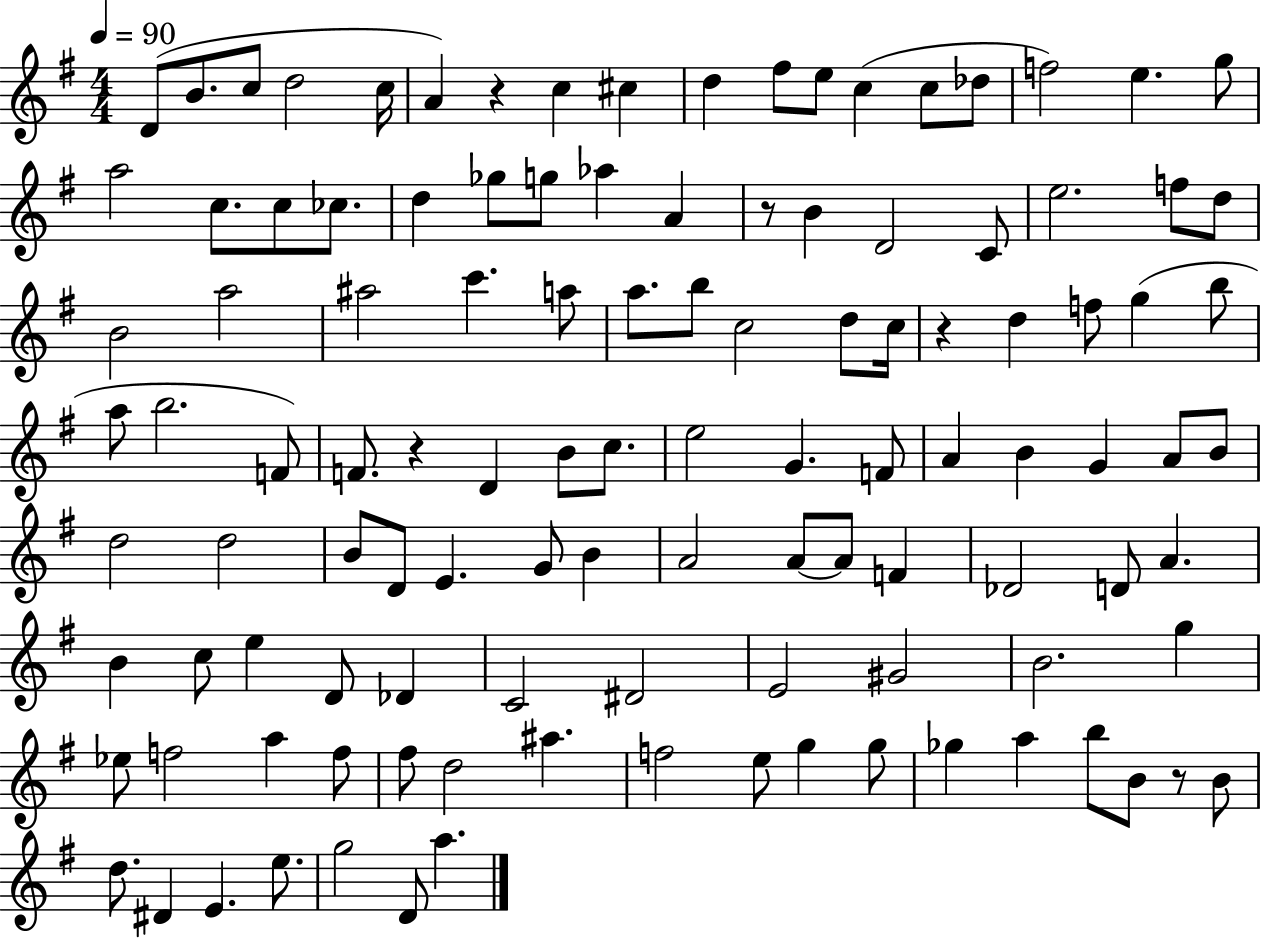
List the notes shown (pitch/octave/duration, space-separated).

D4/e B4/e. C5/e D5/h C5/s A4/q R/q C5/q C#5/q D5/q F#5/e E5/e C5/q C5/e Db5/e F5/h E5/q. G5/e A5/h C5/e. C5/e Cb5/e. D5/q Gb5/e G5/e Ab5/q A4/q R/e B4/q D4/h C4/e E5/h. F5/e D5/e B4/h A5/h A#5/h C6/q. A5/e A5/e. B5/e C5/h D5/e C5/s R/q D5/q F5/e G5/q B5/e A5/e B5/h. F4/e F4/e. R/q D4/q B4/e C5/e. E5/h G4/q. F4/e A4/q B4/q G4/q A4/e B4/e D5/h D5/h B4/e D4/e E4/q. G4/e B4/q A4/h A4/e A4/e F4/q Db4/h D4/e A4/q. B4/q C5/e E5/q D4/e Db4/q C4/h D#4/h E4/h G#4/h B4/h. G5/q Eb5/e F5/h A5/q F5/e F#5/e D5/h A#5/q. F5/h E5/e G5/q G5/e Gb5/q A5/q B5/e B4/e R/e B4/e D5/e. D#4/q E4/q. E5/e. G5/h D4/e A5/q.